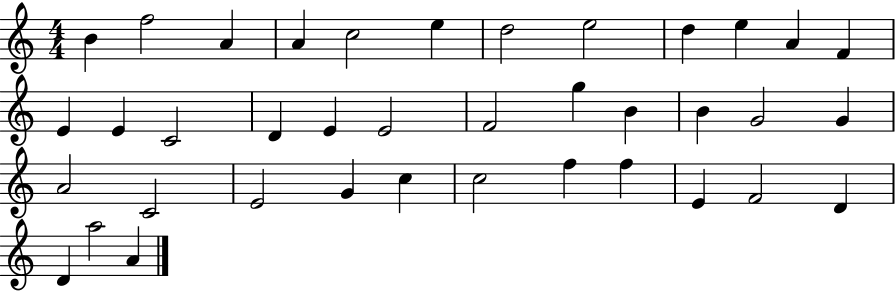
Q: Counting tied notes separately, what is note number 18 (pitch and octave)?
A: E4